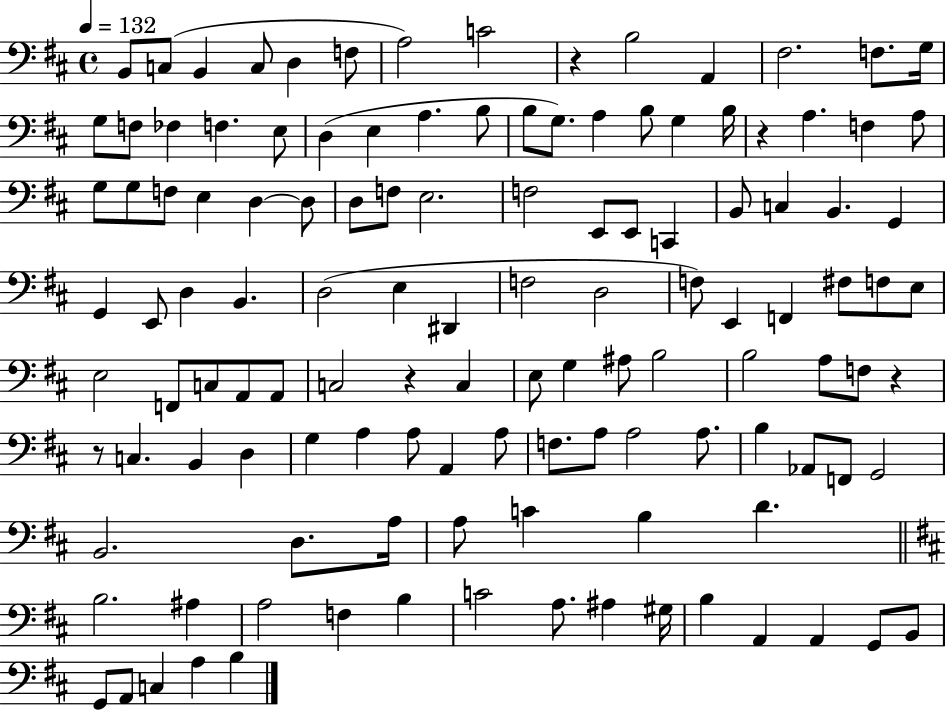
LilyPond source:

{
  \clef bass
  \time 4/4
  \defaultTimeSignature
  \key d \major
  \tempo 4 = 132
  b,8 c8( b,4 c8 d4 f8 | a2) c'2 | r4 b2 a,4 | fis2. f8. g16 | \break g8 f8 fes4 f4. e8 | d4( e4 a4. b8 | b8 g8.) a4 b8 g4 b16 | r4 a4. f4 a8 | \break g8 g8 f8 e4 d4~ d8 | d8 f8 e2. | f2 e,8 e,8 c,4 | b,8 c4 b,4. g,4 | \break g,4 e,8 d4 b,4. | d2( e4 dis,4 | f2 d2 | f8) e,4 f,4 fis8 f8 e8 | \break e2 f,8 c8 a,8 a,8 | c2 r4 c4 | e8 g4 ais8 b2 | b2 a8 f8 r4 | \break r8 c4. b,4 d4 | g4 a4 a8 a,4 a8 | f8. a8 a2 a8. | b4 aes,8 f,8 g,2 | \break b,2. d8. a16 | a8 c'4 b4 d'4. | \bar "||" \break \key d \major b2. ais4 | a2 f4 b4 | c'2 a8. ais4 gis16 | b4 a,4 a,4 g,8 b,8 | \break g,8 a,8 c4 a4 b4 | \bar "|."
}